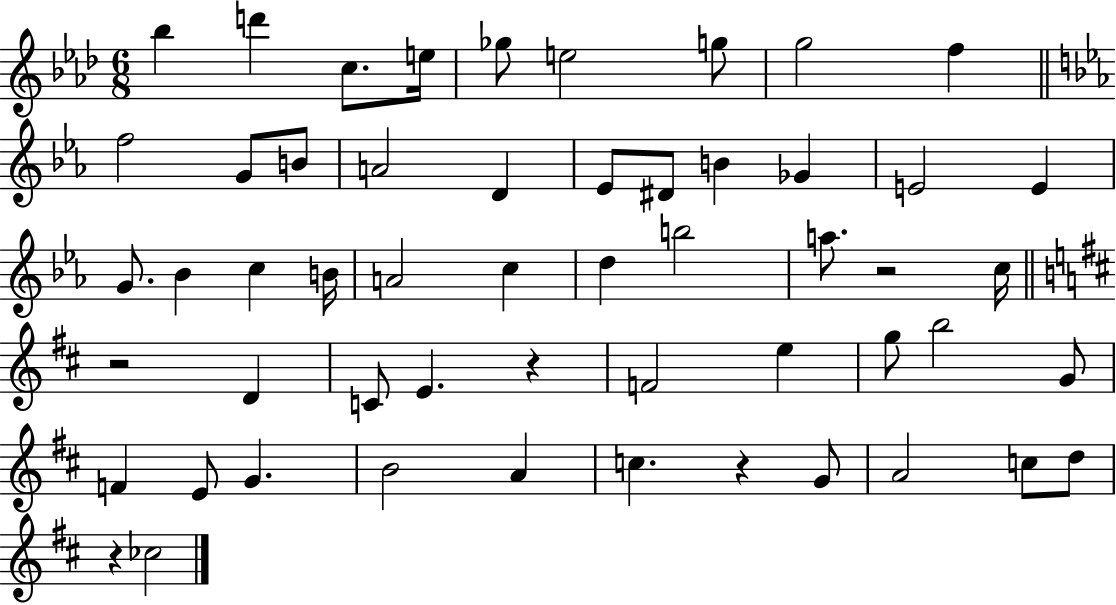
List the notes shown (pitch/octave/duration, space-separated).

Bb5/q D6/q C5/e. E5/s Gb5/e E5/h G5/e G5/h F5/q F5/h G4/e B4/e A4/h D4/q Eb4/e D#4/e B4/q Gb4/q E4/h E4/q G4/e. Bb4/q C5/q B4/s A4/h C5/q D5/q B5/h A5/e. R/h C5/s R/h D4/q C4/e E4/q. R/q F4/h E5/q G5/e B5/h G4/e F4/q E4/e G4/q. B4/h A4/q C5/q. R/q G4/e A4/h C5/e D5/e R/q Cb5/h